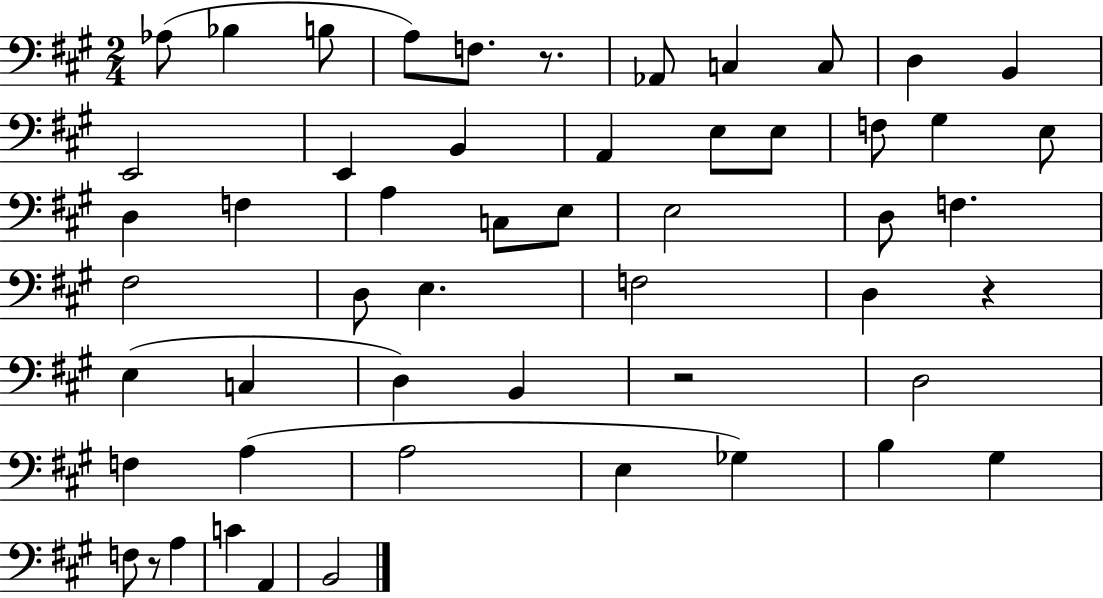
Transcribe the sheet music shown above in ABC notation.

X:1
T:
M:2/4
L:1/8
K:A clef=bass
(_A, _B,2 =B, | A,) =F,3/2 z3/2 | _A,, =C,2 =C, | D,2 B,,2 |
E,,4 | E,,2 B,,2 | A,,2 E, E, | =F, G,2 E, |
D,2 =F,2 | A,2 =C, E, | E,4 | D, =F,3 |
F,4 | D, E,3 | =F,4 | D,2 z2 |
(E,2 =C,2 | D,2) B,,2 | z4 | D,4 |
=F,2 (A,2 | A,4 | E,2 _G,2) | B,2 G,2 |
=F, z A,2 | =C2 A,,2 | B,,4 |]